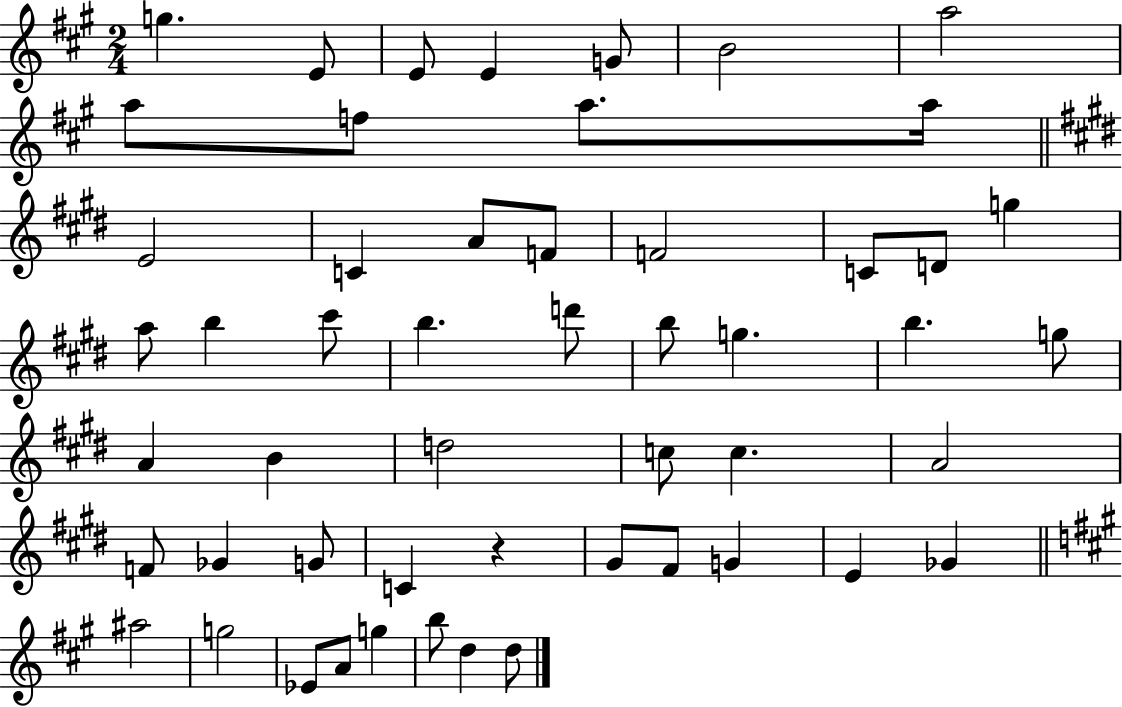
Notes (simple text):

G5/q. E4/e E4/e E4/q G4/e B4/h A5/h A5/e F5/e A5/e. A5/s E4/h C4/q A4/e F4/e F4/h C4/e D4/e G5/q A5/e B5/q C#6/e B5/q. D6/e B5/e G5/q. B5/q. G5/e A4/q B4/q D5/h C5/e C5/q. A4/h F4/e Gb4/q G4/e C4/q R/q G#4/e F#4/e G4/q E4/q Gb4/q A#5/h G5/h Eb4/e A4/e G5/q B5/e D5/q D5/e